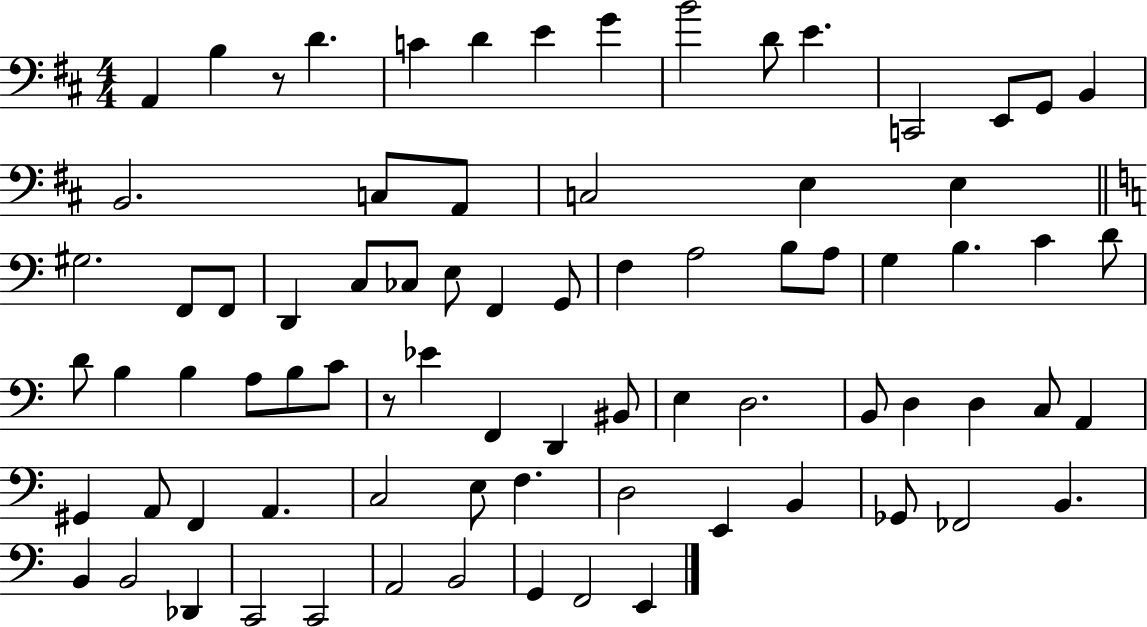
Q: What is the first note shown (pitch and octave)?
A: A2